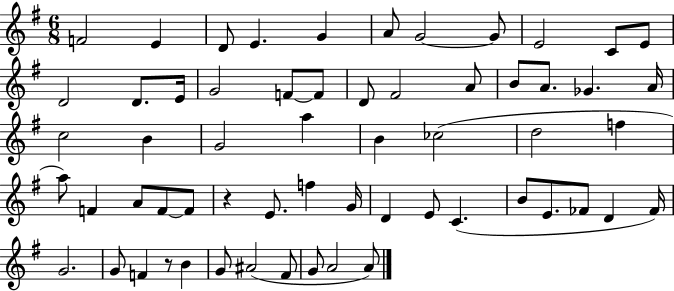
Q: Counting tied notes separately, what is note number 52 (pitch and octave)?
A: B4